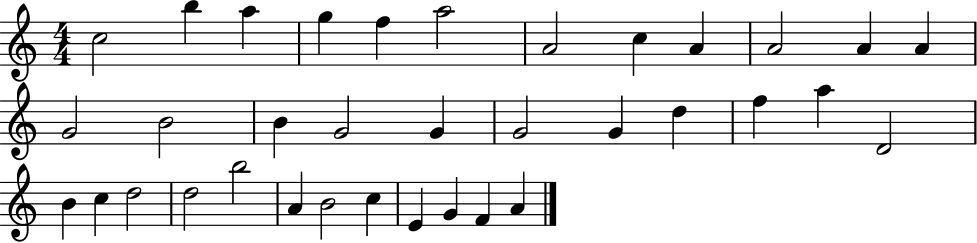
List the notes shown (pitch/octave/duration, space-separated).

C5/h B5/q A5/q G5/q F5/q A5/h A4/h C5/q A4/q A4/h A4/q A4/q G4/h B4/h B4/q G4/h G4/q G4/h G4/q D5/q F5/q A5/q D4/h B4/q C5/q D5/h D5/h B5/h A4/q B4/h C5/q E4/q G4/q F4/q A4/q